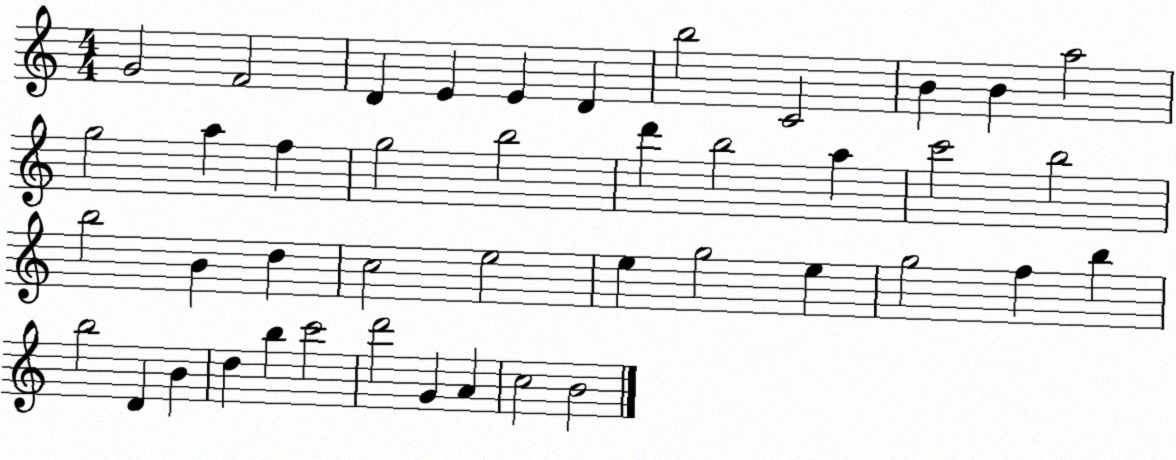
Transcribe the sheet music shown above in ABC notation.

X:1
T:
M:4/4
L:1/8
K:C
G4 F4 | D2 E2 E2 D2 | b4 C4 | B2 B2 a4 |
g4 a2 f2 | g4 b4 | d'2 b4 a2 | c'4 b4 |
b4 B2 d2 | c4 e4 | e2 g4 e2 | g4 f2 b2 |
b4 D2 B2 | d2 b2 c'4 | d'4 G2 A2 | c4 B4 |]